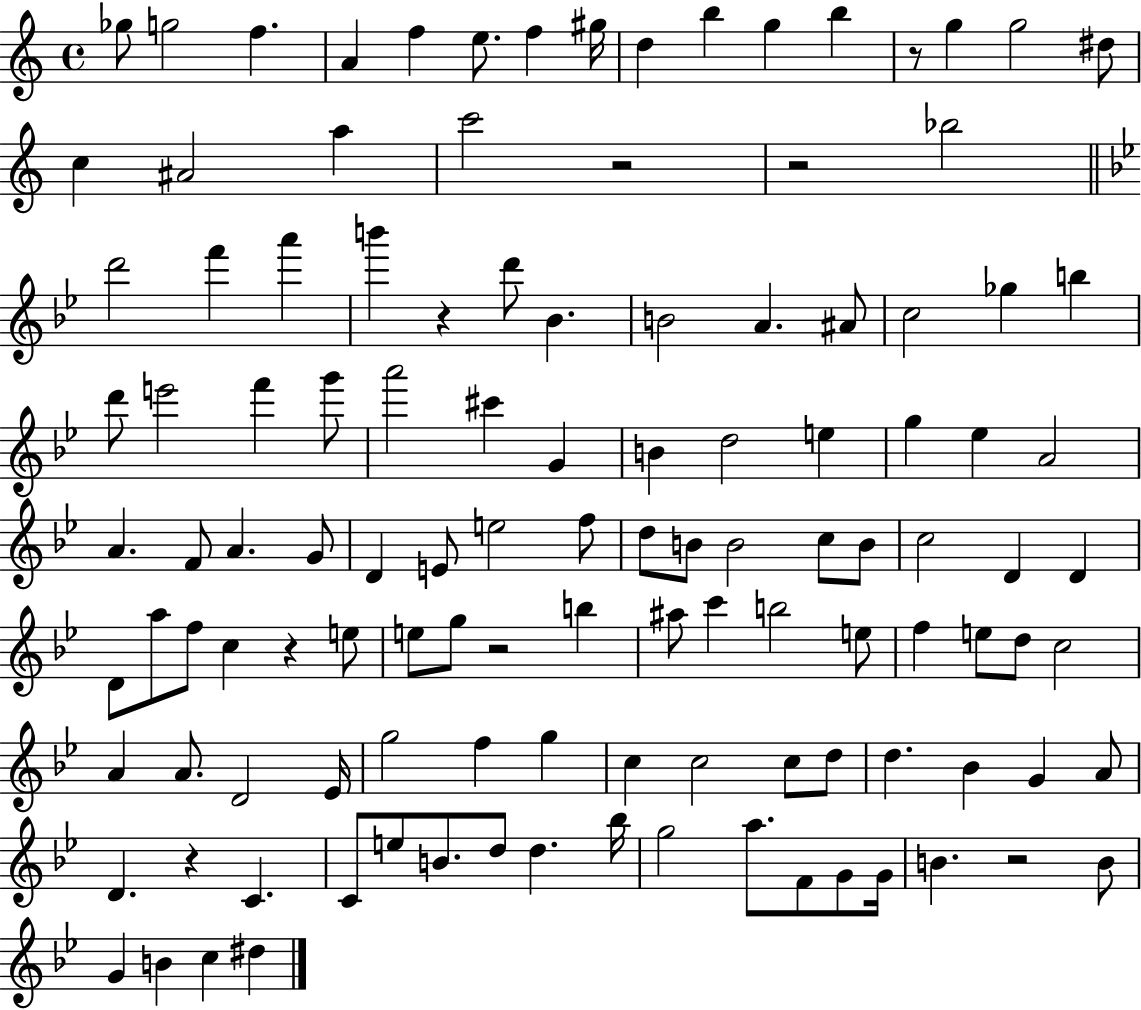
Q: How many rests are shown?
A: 8